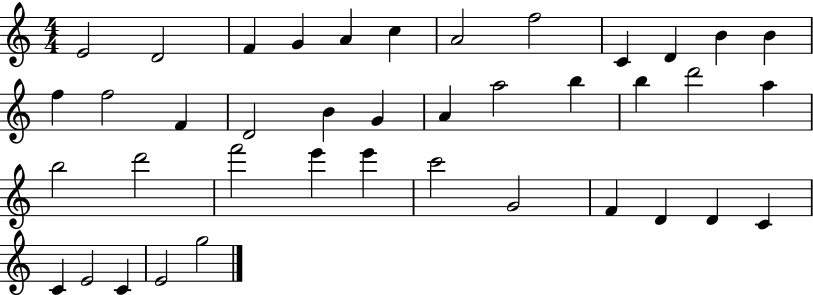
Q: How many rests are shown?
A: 0